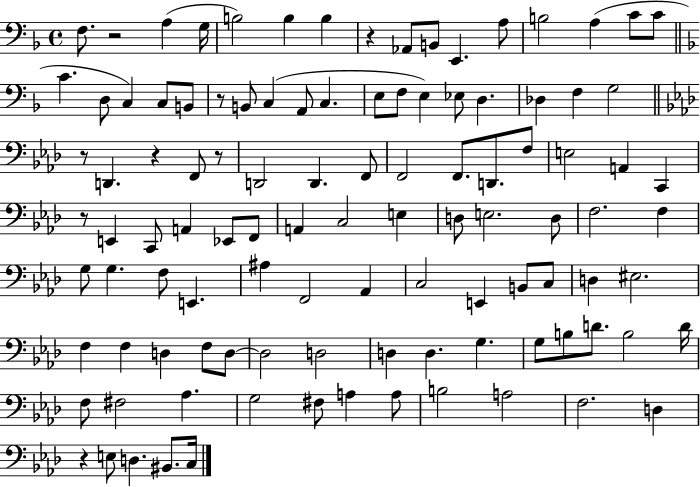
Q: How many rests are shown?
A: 8